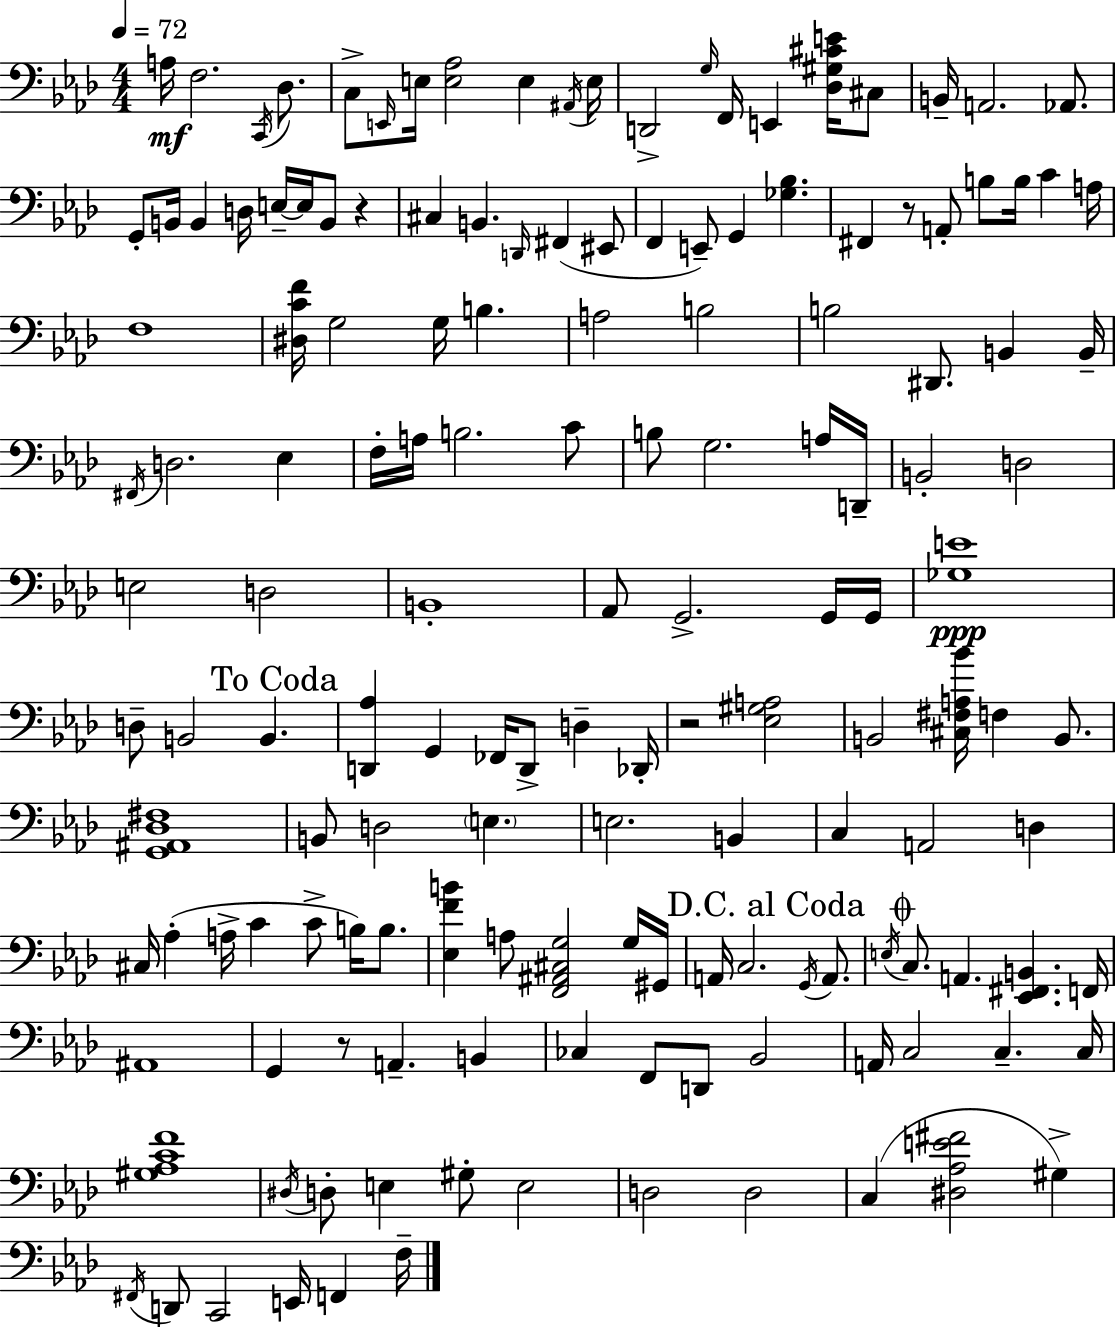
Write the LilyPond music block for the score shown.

{
  \clef bass
  \numericTimeSignature
  \time 4/4
  \key f \minor
  \tempo 4 = 72
  a16\mf f2. \acciaccatura { c,16 } des8. | c8-> \grace { e,16 } e16 <e aes>2 e4 \acciaccatura { ais,16 } e16 | d,2-> \grace { g16 } f,16 e,4 <des gis cis' e'>16 cis8 | b,16-- a,2. aes,8. | \break g,8-. b,16 b,4 d16 e16--~ e16 b,8 r4 | cis4 b,4. \grace { d,16 }( fis,4 eis,8 | f,4 e,8--) g,4 <ges bes>4. | fis,4 r8 a,8-. b8 b16 c'4 a16 | \break f1 | <dis c' f'>16 g2 g16 b4. | a2 b2 | b2 dis,8. b,4 b,16-- | \break \acciaccatura { fis,16 } d2. ees4 | f16-. a16 b2. c'8 | b8 g2. a16 d,16-- | b,2-. d2 | \break e2 d2 | b,1-. | aes,8 g,2.-> g,16 g,16 | <ges e'>1\ppp | \break d8-- b,2 b,4. | \once \override Score.RehearsalMark.break-visibility = #begin-of-line-invisible \once \override Score.RehearsalMark.self-alignment-X = #RIGHT \mark "To Coda" <d, aes>4 g,4 fes,16 d,8-> d4-- des,16-. | r2 <ees gis a>2 | b,2 <cis fis a bes'>16 f4 b,8. | \break <g, ais, des fis>1 | b,8 d2 \parenthesize e4. | e2. b,4 | c4 a,2 d4 | \break cis16 aes4-.( a16-> c'4 c'8-> b16) b8. | <ees f' b'>4 a8 <f, ais, cis g>2 g16 gis,16 | a,16 c2. \acciaccatura { g,16 } a,8. | \once \override Score.RehearsalMark.break-visibility = #begin-of-line-invisible \once \override Score.RehearsalMark.self-alignment-X = #RIGHT \mark "D.C. al Coda" \acciaccatura { e16 } <>^\markup { \musicglyph "scripts.coda" } c8. a,4. <ees, fis, b,>4. f,16 | \break ais,1 | g,4 r8 a,4.-- b,4 | ces4 f,8 d,8 bes,2 | a,16 c2 c4.-- c16 | \break <gis aes c' f'>1 | \acciaccatura { dis16 } d8-. e4 gis8-. e2 | d2 d2 | c4( <dis aes e' fis'>2 gis4->) | \break \acciaccatura { fis,16 } d,8 c,2 e,16 f,4 f16-- | \bar "|."
}